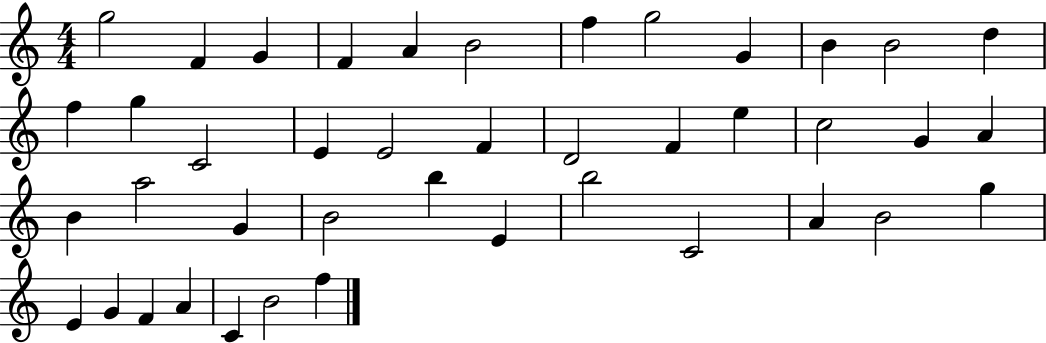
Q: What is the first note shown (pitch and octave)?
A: G5